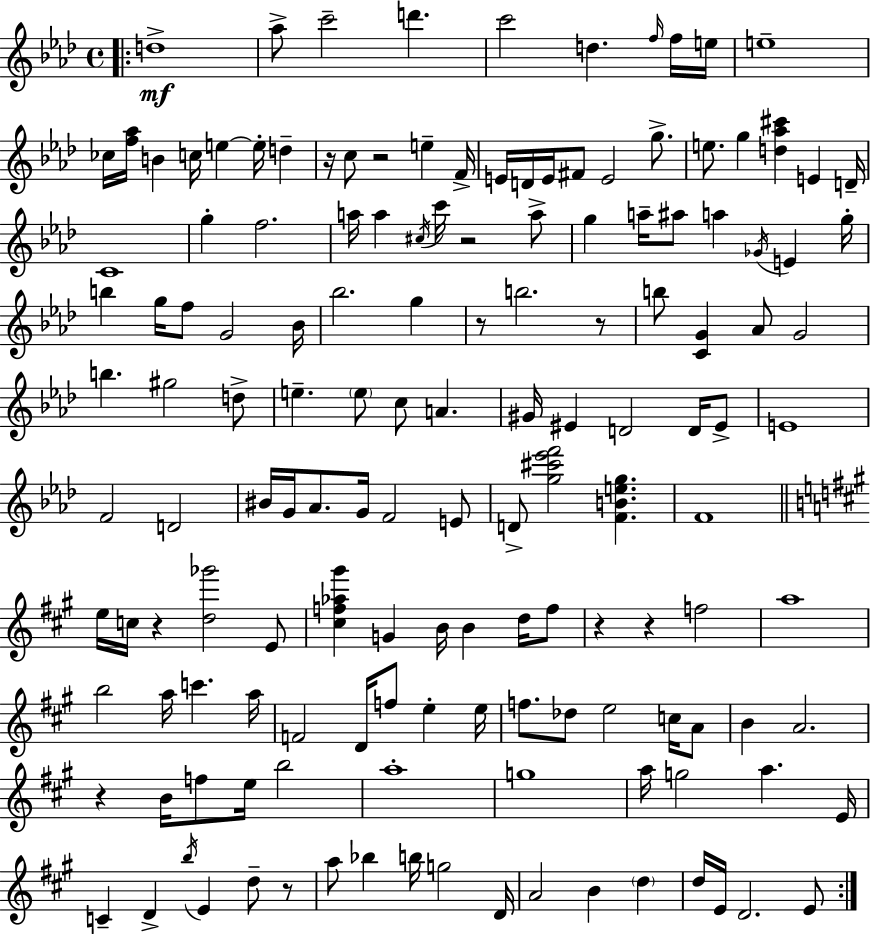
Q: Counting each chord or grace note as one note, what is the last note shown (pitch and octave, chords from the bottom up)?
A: E4